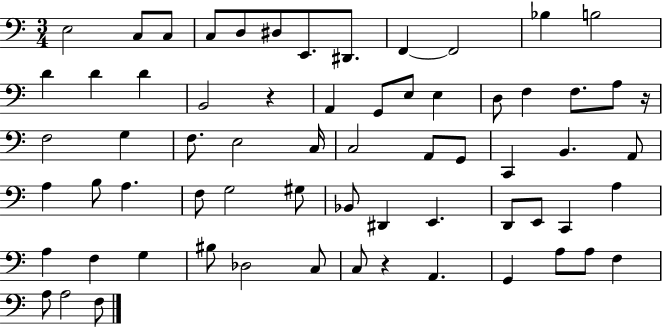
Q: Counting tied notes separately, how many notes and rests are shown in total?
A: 66